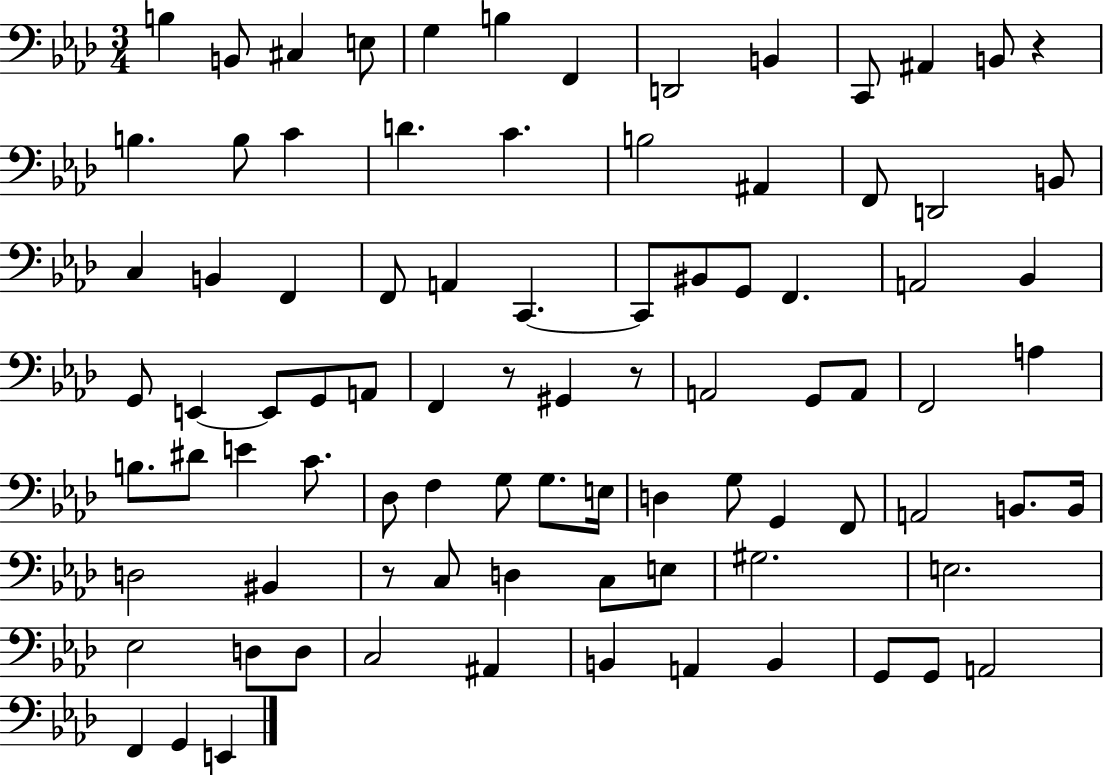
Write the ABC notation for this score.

X:1
T:
M:3/4
L:1/8
K:Ab clef=bass
=B,2 =B,, ^C,2 =E, | G,2 =B,2 F,,2 | =D,,4 =B,,2 | C,, ^A,,2 =B,, z2 |
=B,3 =B, C2 | =D3 C3 | =B,4 ^A,,2 | F,, =D,,4 =B,, |
C,2 =B,,2 F,,2 | F,, =A,,2 C,,3- | C,, ^B,, G,, F,,3 | =A,,4 B,,2 |
G,, =E,,2- =E,, G,, =A,, | F,,2 z ^G,,2 z | =A,,4 G,, =A,, | F,,4 =A,2 |
=B,3/2 ^D =E2 C3/2 | D, F,2 G, G,3/2 =E,/2 | =D,2 G, G,,2 F,, | =A,,4 =B,,3/2 =B,,/2 |
=D,4 ^B,,2 | z C, =D,2 C, =E, | ^G,6 | =E,6 |
E,4 =D, =D, | C,4 ^A,,2 | =B,,2 =A,,2 =B,,2 | G,, G,, =A,,4 |
F,,2 G,,2 =E,,2 |]